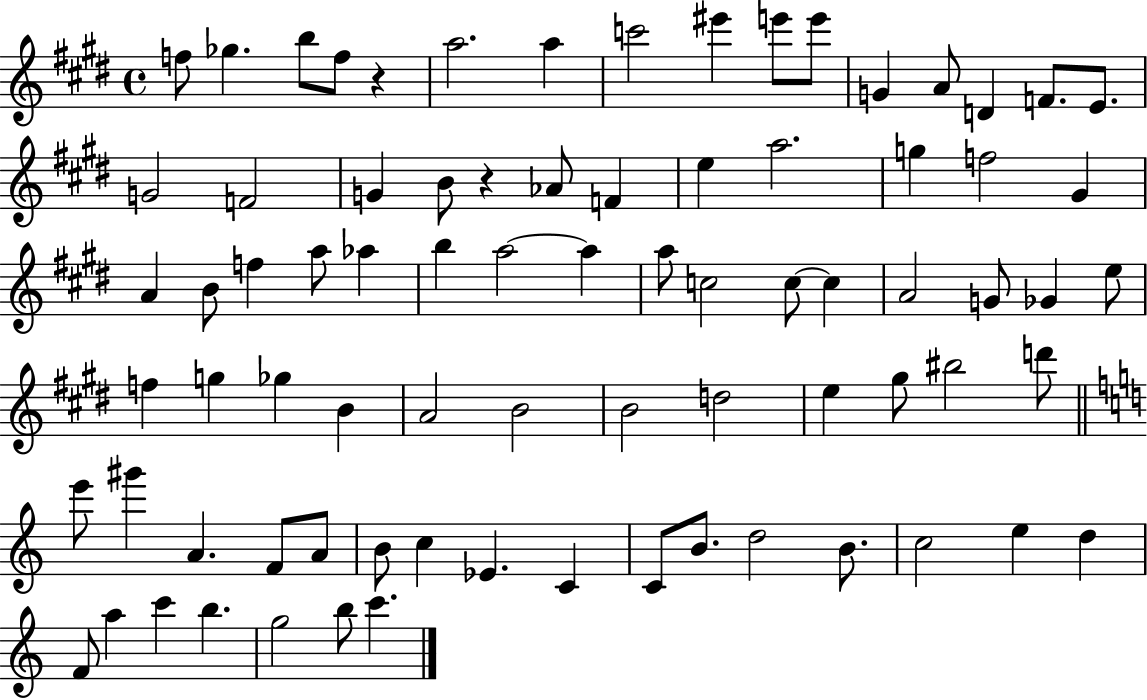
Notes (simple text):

F5/e Gb5/q. B5/e F5/e R/q A5/h. A5/q C6/h E#6/q E6/e E6/e G4/q A4/e D4/q F4/e. E4/e. G4/h F4/h G4/q B4/e R/q Ab4/e F4/q E5/q A5/h. G5/q F5/h G#4/q A4/q B4/e F5/q A5/e Ab5/q B5/q A5/h A5/q A5/e C5/h C5/e C5/q A4/h G4/e Gb4/q E5/e F5/q G5/q Gb5/q B4/q A4/h B4/h B4/h D5/h E5/q G#5/e B#5/h D6/e E6/e G#6/q A4/q. F4/e A4/e B4/e C5/q Eb4/q. C4/q C4/e B4/e. D5/h B4/e. C5/h E5/q D5/q F4/e A5/q C6/q B5/q. G5/h B5/e C6/q.